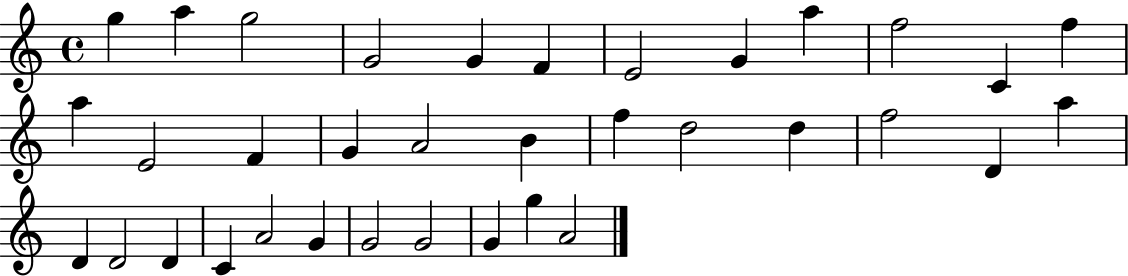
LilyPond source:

{
  \clef treble
  \time 4/4
  \defaultTimeSignature
  \key c \major
  g''4 a''4 g''2 | g'2 g'4 f'4 | e'2 g'4 a''4 | f''2 c'4 f''4 | \break a''4 e'2 f'4 | g'4 a'2 b'4 | f''4 d''2 d''4 | f''2 d'4 a''4 | \break d'4 d'2 d'4 | c'4 a'2 g'4 | g'2 g'2 | g'4 g''4 a'2 | \break \bar "|."
}